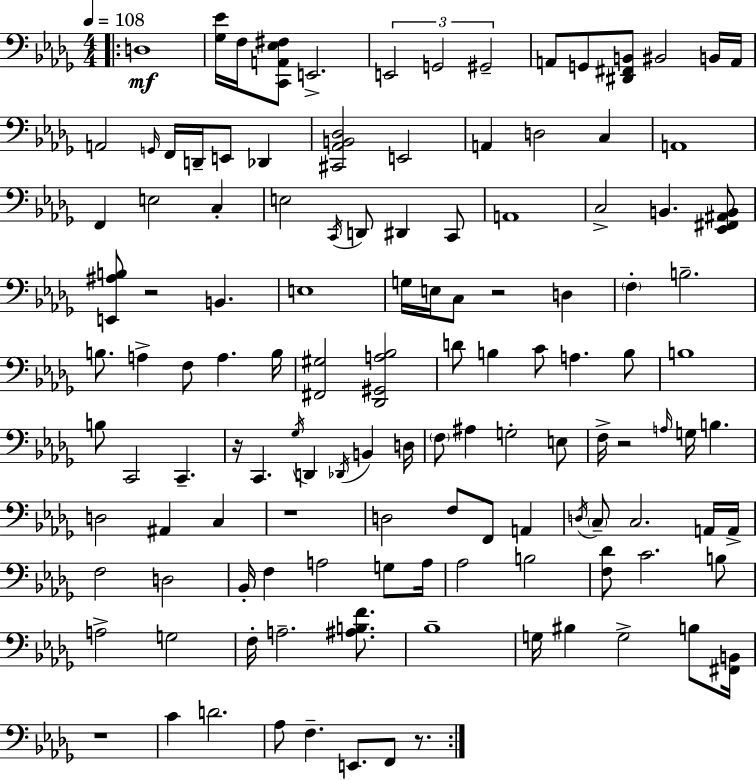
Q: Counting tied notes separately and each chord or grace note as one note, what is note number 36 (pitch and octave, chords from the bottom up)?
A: C3